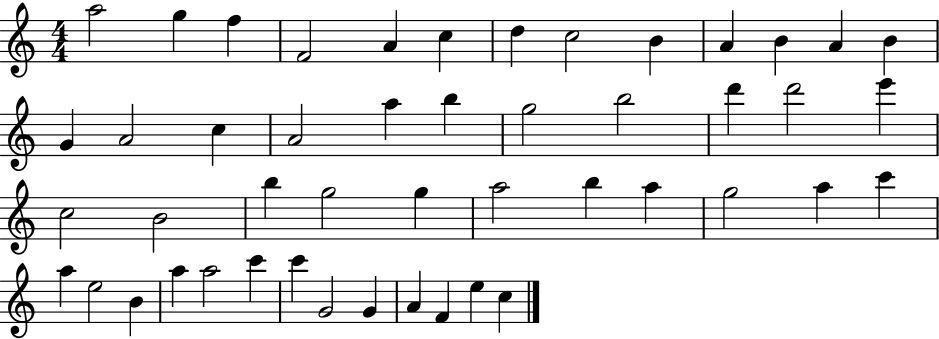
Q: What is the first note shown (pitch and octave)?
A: A5